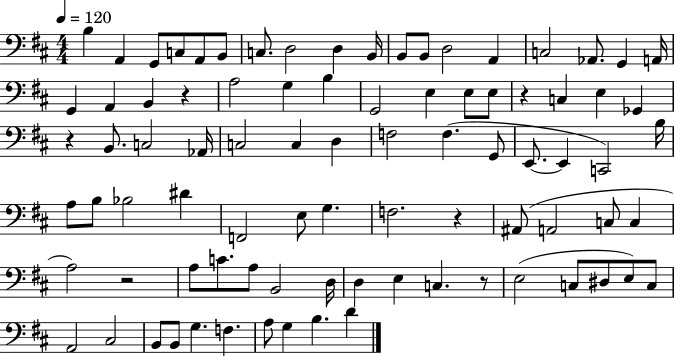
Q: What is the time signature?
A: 4/4